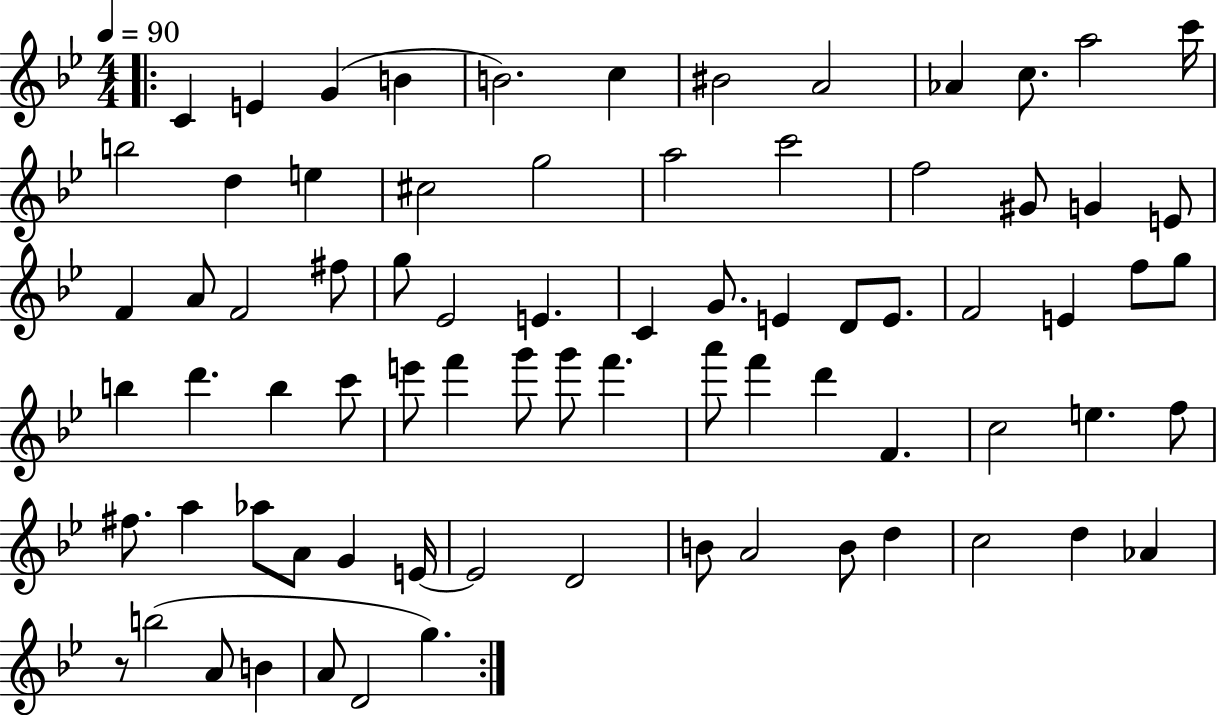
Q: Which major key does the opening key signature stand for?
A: Bb major